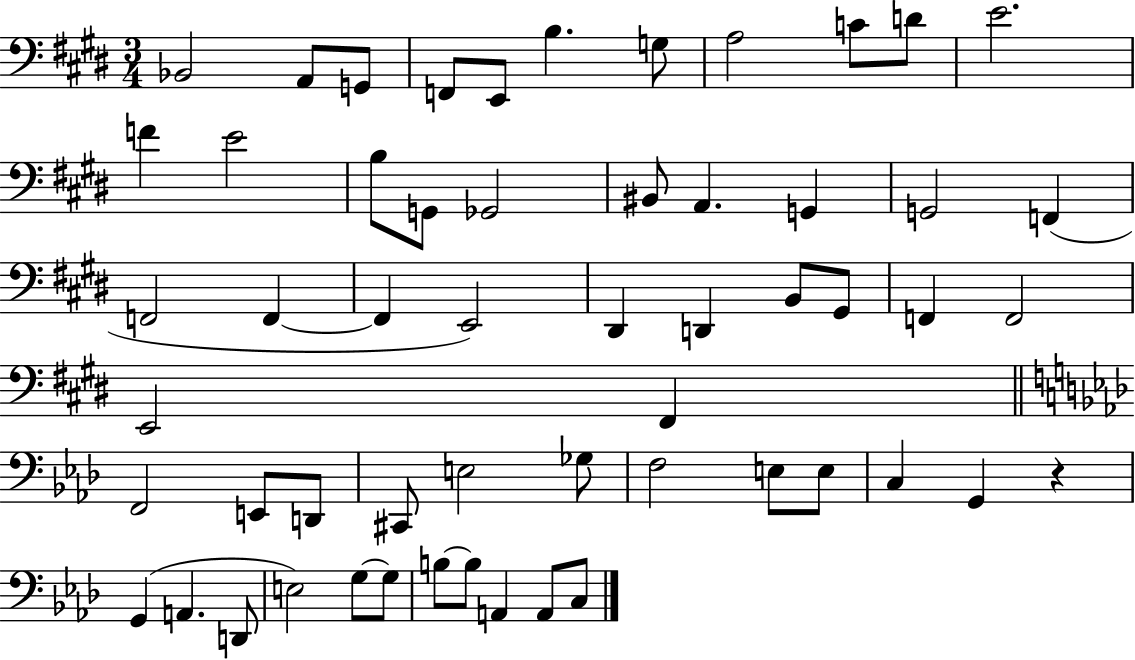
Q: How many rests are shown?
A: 1